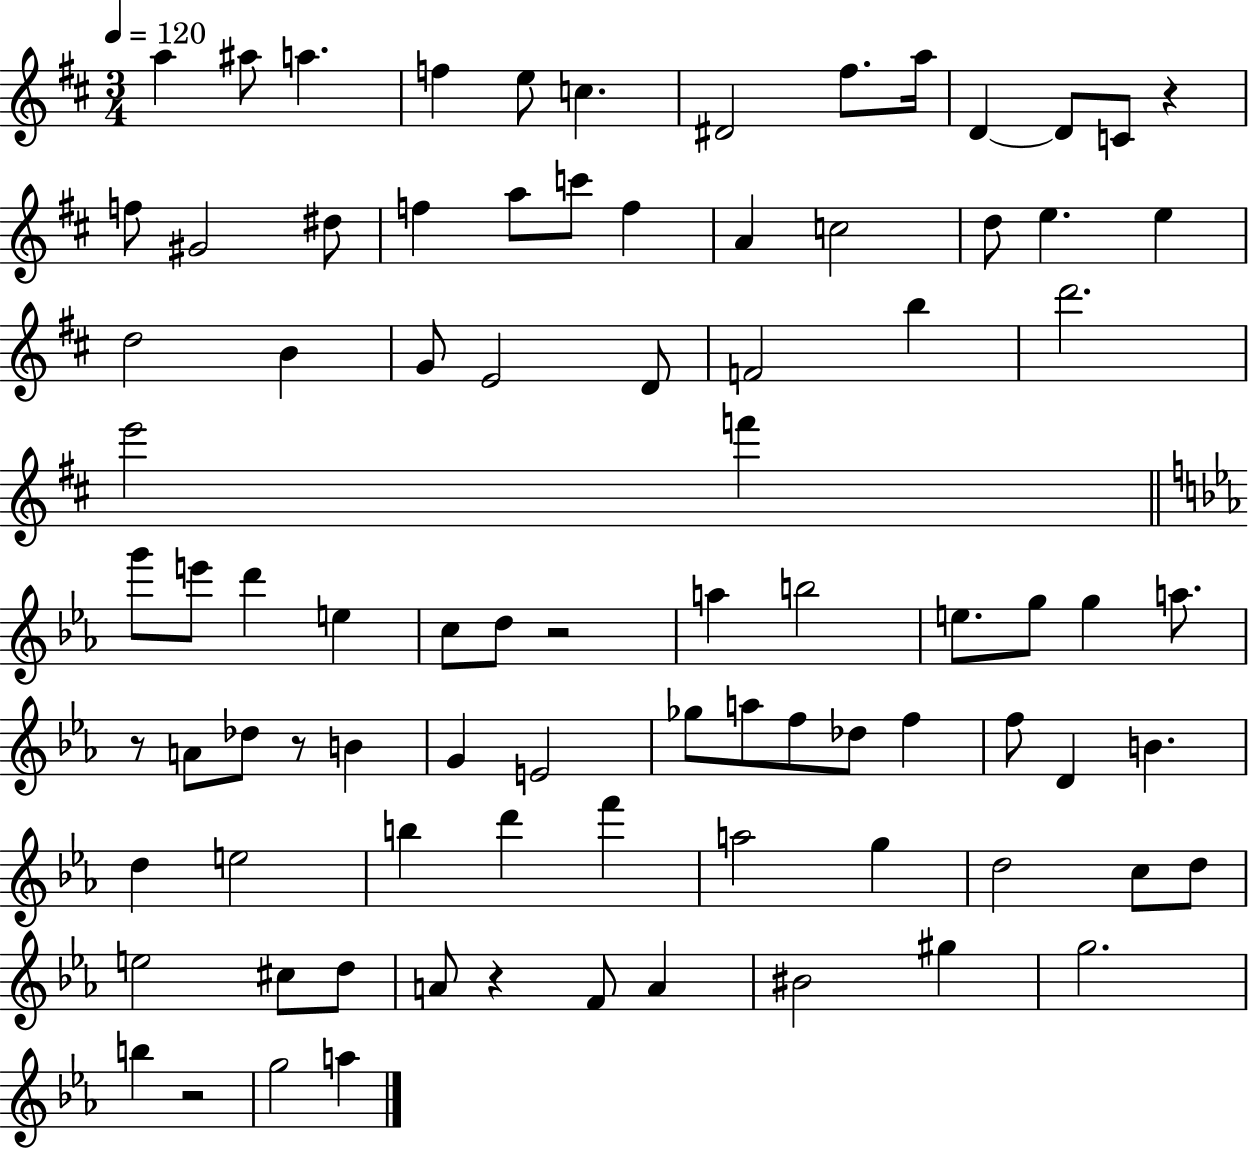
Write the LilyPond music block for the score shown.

{
  \clef treble
  \numericTimeSignature
  \time 3/4
  \key d \major
  \tempo 4 = 120
  a''4 ais''8 a''4. | f''4 e''8 c''4. | dis'2 fis''8. a''16 | d'4~ d'8 c'8 r4 | \break f''8 gis'2 dis''8 | f''4 a''8 c'''8 f''4 | a'4 c''2 | d''8 e''4. e''4 | \break d''2 b'4 | g'8 e'2 d'8 | f'2 b''4 | d'''2. | \break e'''2 f'''4 | \bar "||" \break \key ees \major g'''8 e'''8 d'''4 e''4 | c''8 d''8 r2 | a''4 b''2 | e''8. g''8 g''4 a''8. | \break r8 a'8 des''8 r8 b'4 | g'4 e'2 | ges''8 a''8 f''8 des''8 f''4 | f''8 d'4 b'4. | \break d''4 e''2 | b''4 d'''4 f'''4 | a''2 g''4 | d''2 c''8 d''8 | \break e''2 cis''8 d''8 | a'8 r4 f'8 a'4 | bis'2 gis''4 | g''2. | \break b''4 r2 | g''2 a''4 | \bar "|."
}